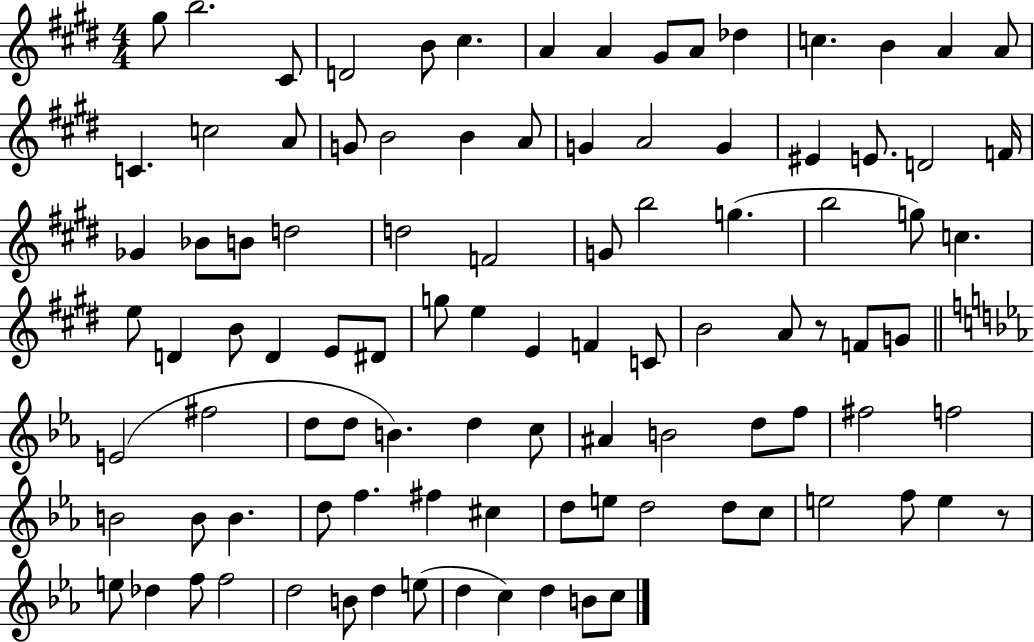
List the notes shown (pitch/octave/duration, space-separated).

G#5/e B5/h. C#4/e D4/h B4/e C#5/q. A4/q A4/q G#4/e A4/e Db5/q C5/q. B4/q A4/q A4/e C4/q. C5/h A4/e G4/e B4/h B4/q A4/e G4/q A4/h G4/q E#4/q E4/e. D4/h F4/s Gb4/q Bb4/e B4/e D5/h D5/h F4/h G4/e B5/h G5/q. B5/h G5/e C5/q. E5/e D4/q B4/e D4/q E4/e D#4/e G5/e E5/q E4/q F4/q C4/e B4/h A4/e R/e F4/e G4/e E4/h F#5/h D5/e D5/e B4/q. D5/q C5/e A#4/q B4/h D5/e F5/e F#5/h F5/h B4/h B4/e B4/q. D5/e F5/q. F#5/q C#5/q D5/e E5/e D5/h D5/e C5/e E5/h F5/e E5/q R/e E5/e Db5/q F5/e F5/h D5/h B4/e D5/q E5/e D5/q C5/q D5/q B4/e C5/e